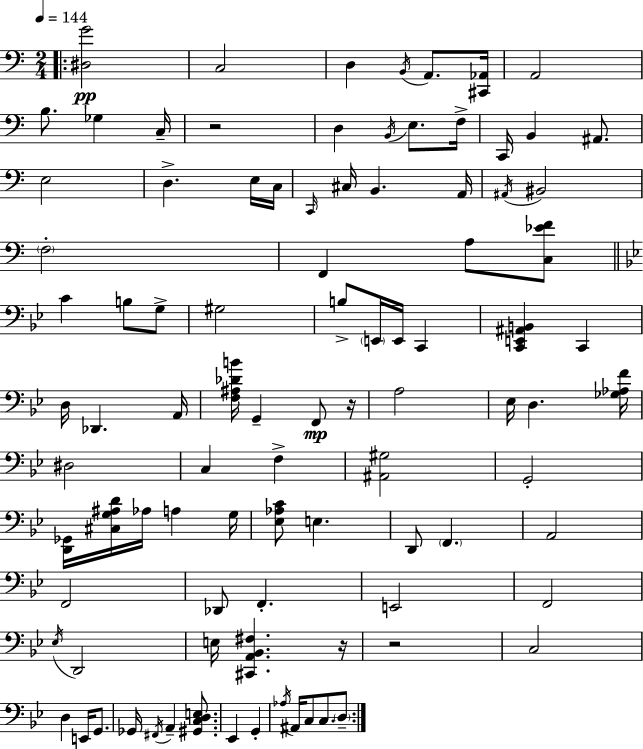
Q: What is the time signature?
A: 2/4